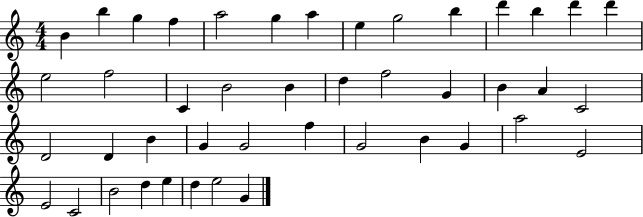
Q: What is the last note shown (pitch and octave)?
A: G4